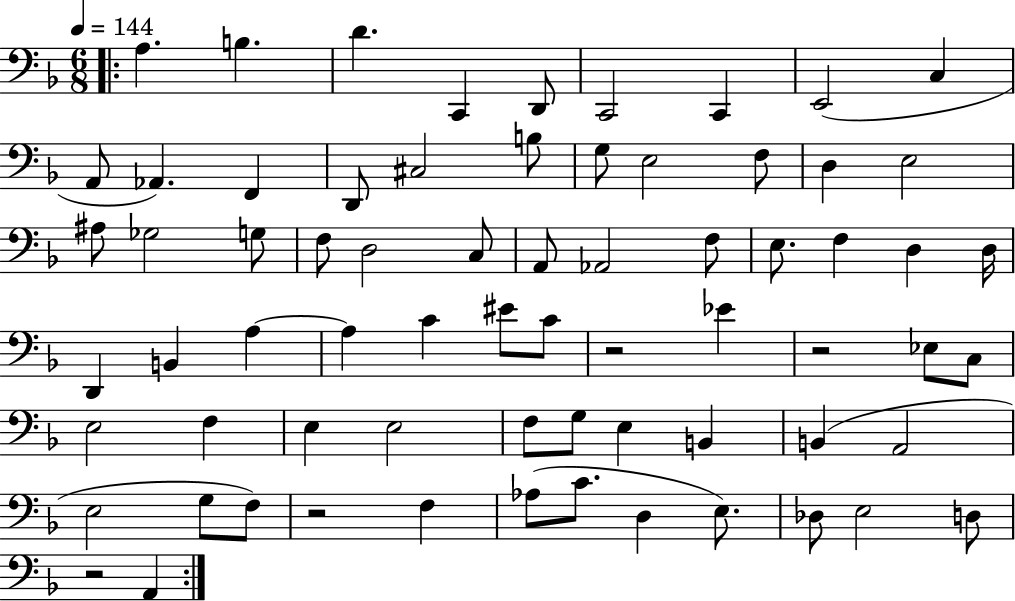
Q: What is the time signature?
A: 6/8